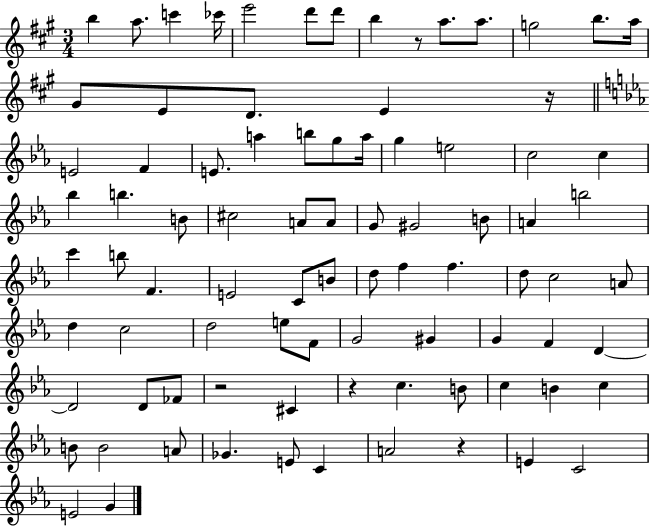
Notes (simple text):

B5/q A5/e. C6/q Cb6/s E6/h D6/e D6/e B5/q R/e A5/e. A5/e. G5/h B5/e. A5/s G#4/e E4/e D4/e. E4/q R/s E4/h F4/q E4/e. A5/q B5/e G5/e A5/s G5/q E5/h C5/h C5/q Bb5/q B5/q. B4/e C#5/h A4/e A4/e G4/e G#4/h B4/e A4/q B5/h C6/q B5/e F4/q. E4/h C4/e B4/e D5/e F5/q F5/q. D5/e C5/h A4/e D5/q C5/h D5/h E5/e F4/e G4/h G#4/q G4/q F4/q D4/q D4/h D4/e Fb4/e R/h C#4/q R/q C5/q. B4/e C5/q B4/q C5/q B4/e B4/h A4/e Gb4/q. E4/e C4/q A4/h R/q E4/q C4/h E4/h G4/q